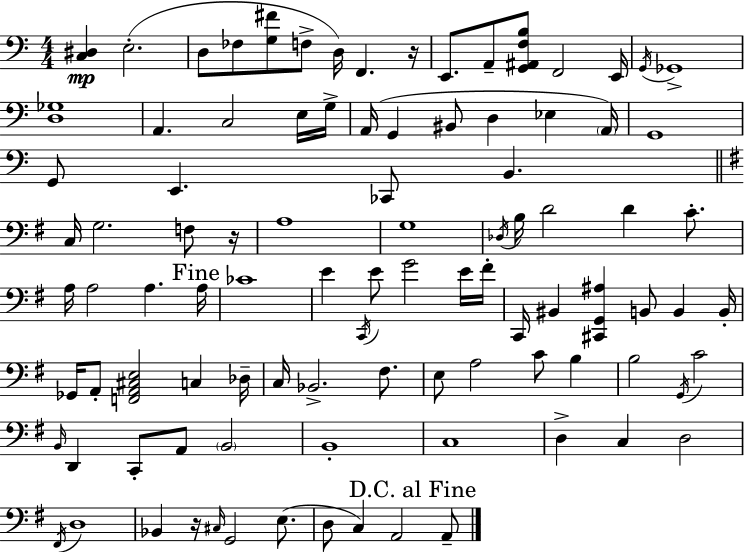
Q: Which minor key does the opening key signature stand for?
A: A minor